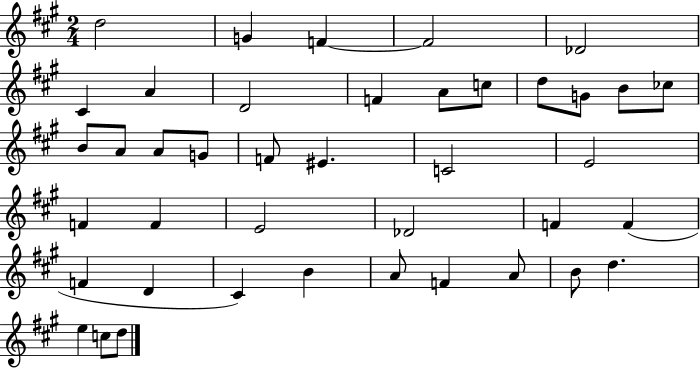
D5/h G4/q F4/q F4/h Db4/h C#4/q A4/q D4/h F4/q A4/e C5/e D5/e G4/e B4/e Cb5/e B4/e A4/e A4/e G4/e F4/e E#4/q. C4/h E4/h F4/q F4/q E4/h Db4/h F4/q F4/q F4/q D4/q C#4/q B4/q A4/e F4/q A4/e B4/e D5/q. E5/q C5/e D5/e